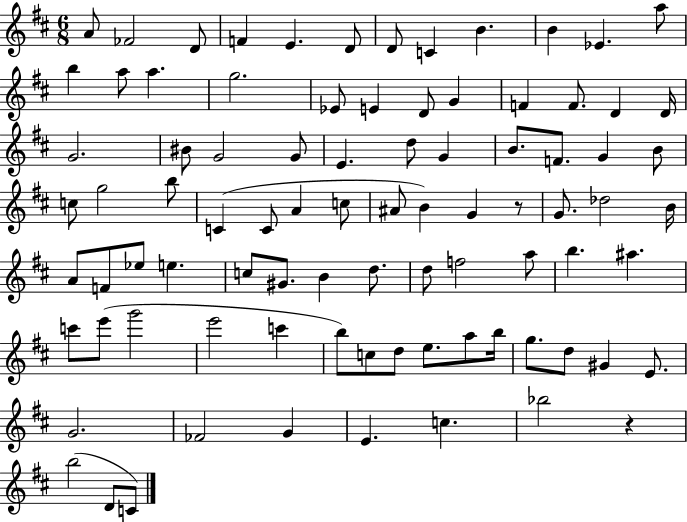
{
  \clef treble
  \numericTimeSignature
  \time 6/8
  \key d \major
  a'8 fes'2 d'8 | f'4 e'4. d'8 | d'8 c'4 b'4. | b'4 ees'4. a''8 | \break b''4 a''8 a''4. | g''2. | ees'8 e'4 d'8 g'4 | f'4 f'8. d'4 d'16 | \break g'2. | bis'8 g'2 g'8 | e'4. d''8 g'4 | b'8. f'8. g'4 b'8 | \break c''8 g''2 b''8 | c'4( c'8 a'4 c''8 | ais'8 b'4) g'4 r8 | g'8. des''2 b'16 | \break a'8 f'8 ees''8 e''4. | c''8 gis'8. b'4 d''8. | d''8 f''2 a''8 | b''4. ais''4. | \break c'''8 e'''8( g'''2 | e'''2 c'''4 | b''8) c''8 d''8 e''8. a''8 b''16 | g''8. d''8 gis'4 e'8. | \break g'2. | fes'2 g'4 | e'4. c''4. | bes''2 r4 | \break b''2( d'8 c'8) | \bar "|."
}